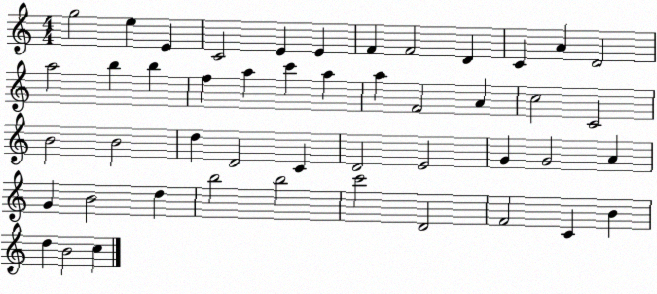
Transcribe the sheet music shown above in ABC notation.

X:1
T:
M:4/4
L:1/8
K:C
g4 e2 E2 | C4 E2 E2 | F2 F4 D2 | C2 A2 D4 |
a4 b2 b2 | f2 a2 c'2 a2 | a2 F4 A2 | c4 C4 |
B4 B4 | d2 D4 C2 | D4 E4 | G2 G4 A2 |
G2 B4 d2 | b4 b4 | c'4 D4 | F4 C2 B2 |
d2 B4 c2 |]